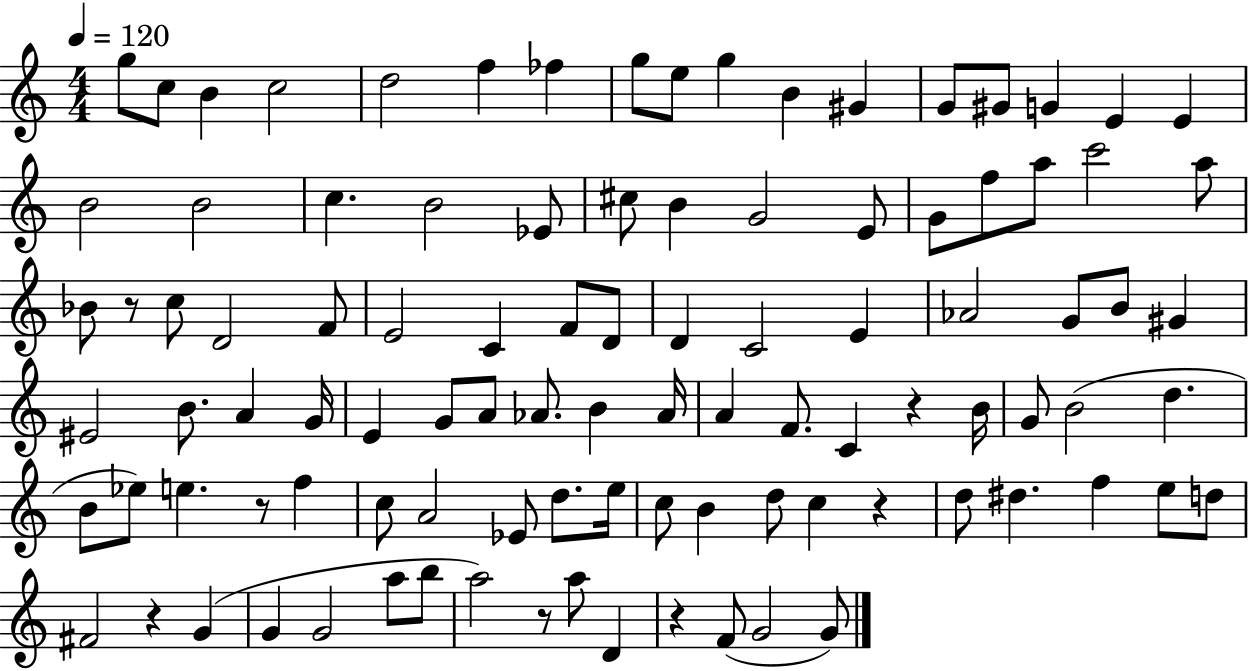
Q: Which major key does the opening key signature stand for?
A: C major